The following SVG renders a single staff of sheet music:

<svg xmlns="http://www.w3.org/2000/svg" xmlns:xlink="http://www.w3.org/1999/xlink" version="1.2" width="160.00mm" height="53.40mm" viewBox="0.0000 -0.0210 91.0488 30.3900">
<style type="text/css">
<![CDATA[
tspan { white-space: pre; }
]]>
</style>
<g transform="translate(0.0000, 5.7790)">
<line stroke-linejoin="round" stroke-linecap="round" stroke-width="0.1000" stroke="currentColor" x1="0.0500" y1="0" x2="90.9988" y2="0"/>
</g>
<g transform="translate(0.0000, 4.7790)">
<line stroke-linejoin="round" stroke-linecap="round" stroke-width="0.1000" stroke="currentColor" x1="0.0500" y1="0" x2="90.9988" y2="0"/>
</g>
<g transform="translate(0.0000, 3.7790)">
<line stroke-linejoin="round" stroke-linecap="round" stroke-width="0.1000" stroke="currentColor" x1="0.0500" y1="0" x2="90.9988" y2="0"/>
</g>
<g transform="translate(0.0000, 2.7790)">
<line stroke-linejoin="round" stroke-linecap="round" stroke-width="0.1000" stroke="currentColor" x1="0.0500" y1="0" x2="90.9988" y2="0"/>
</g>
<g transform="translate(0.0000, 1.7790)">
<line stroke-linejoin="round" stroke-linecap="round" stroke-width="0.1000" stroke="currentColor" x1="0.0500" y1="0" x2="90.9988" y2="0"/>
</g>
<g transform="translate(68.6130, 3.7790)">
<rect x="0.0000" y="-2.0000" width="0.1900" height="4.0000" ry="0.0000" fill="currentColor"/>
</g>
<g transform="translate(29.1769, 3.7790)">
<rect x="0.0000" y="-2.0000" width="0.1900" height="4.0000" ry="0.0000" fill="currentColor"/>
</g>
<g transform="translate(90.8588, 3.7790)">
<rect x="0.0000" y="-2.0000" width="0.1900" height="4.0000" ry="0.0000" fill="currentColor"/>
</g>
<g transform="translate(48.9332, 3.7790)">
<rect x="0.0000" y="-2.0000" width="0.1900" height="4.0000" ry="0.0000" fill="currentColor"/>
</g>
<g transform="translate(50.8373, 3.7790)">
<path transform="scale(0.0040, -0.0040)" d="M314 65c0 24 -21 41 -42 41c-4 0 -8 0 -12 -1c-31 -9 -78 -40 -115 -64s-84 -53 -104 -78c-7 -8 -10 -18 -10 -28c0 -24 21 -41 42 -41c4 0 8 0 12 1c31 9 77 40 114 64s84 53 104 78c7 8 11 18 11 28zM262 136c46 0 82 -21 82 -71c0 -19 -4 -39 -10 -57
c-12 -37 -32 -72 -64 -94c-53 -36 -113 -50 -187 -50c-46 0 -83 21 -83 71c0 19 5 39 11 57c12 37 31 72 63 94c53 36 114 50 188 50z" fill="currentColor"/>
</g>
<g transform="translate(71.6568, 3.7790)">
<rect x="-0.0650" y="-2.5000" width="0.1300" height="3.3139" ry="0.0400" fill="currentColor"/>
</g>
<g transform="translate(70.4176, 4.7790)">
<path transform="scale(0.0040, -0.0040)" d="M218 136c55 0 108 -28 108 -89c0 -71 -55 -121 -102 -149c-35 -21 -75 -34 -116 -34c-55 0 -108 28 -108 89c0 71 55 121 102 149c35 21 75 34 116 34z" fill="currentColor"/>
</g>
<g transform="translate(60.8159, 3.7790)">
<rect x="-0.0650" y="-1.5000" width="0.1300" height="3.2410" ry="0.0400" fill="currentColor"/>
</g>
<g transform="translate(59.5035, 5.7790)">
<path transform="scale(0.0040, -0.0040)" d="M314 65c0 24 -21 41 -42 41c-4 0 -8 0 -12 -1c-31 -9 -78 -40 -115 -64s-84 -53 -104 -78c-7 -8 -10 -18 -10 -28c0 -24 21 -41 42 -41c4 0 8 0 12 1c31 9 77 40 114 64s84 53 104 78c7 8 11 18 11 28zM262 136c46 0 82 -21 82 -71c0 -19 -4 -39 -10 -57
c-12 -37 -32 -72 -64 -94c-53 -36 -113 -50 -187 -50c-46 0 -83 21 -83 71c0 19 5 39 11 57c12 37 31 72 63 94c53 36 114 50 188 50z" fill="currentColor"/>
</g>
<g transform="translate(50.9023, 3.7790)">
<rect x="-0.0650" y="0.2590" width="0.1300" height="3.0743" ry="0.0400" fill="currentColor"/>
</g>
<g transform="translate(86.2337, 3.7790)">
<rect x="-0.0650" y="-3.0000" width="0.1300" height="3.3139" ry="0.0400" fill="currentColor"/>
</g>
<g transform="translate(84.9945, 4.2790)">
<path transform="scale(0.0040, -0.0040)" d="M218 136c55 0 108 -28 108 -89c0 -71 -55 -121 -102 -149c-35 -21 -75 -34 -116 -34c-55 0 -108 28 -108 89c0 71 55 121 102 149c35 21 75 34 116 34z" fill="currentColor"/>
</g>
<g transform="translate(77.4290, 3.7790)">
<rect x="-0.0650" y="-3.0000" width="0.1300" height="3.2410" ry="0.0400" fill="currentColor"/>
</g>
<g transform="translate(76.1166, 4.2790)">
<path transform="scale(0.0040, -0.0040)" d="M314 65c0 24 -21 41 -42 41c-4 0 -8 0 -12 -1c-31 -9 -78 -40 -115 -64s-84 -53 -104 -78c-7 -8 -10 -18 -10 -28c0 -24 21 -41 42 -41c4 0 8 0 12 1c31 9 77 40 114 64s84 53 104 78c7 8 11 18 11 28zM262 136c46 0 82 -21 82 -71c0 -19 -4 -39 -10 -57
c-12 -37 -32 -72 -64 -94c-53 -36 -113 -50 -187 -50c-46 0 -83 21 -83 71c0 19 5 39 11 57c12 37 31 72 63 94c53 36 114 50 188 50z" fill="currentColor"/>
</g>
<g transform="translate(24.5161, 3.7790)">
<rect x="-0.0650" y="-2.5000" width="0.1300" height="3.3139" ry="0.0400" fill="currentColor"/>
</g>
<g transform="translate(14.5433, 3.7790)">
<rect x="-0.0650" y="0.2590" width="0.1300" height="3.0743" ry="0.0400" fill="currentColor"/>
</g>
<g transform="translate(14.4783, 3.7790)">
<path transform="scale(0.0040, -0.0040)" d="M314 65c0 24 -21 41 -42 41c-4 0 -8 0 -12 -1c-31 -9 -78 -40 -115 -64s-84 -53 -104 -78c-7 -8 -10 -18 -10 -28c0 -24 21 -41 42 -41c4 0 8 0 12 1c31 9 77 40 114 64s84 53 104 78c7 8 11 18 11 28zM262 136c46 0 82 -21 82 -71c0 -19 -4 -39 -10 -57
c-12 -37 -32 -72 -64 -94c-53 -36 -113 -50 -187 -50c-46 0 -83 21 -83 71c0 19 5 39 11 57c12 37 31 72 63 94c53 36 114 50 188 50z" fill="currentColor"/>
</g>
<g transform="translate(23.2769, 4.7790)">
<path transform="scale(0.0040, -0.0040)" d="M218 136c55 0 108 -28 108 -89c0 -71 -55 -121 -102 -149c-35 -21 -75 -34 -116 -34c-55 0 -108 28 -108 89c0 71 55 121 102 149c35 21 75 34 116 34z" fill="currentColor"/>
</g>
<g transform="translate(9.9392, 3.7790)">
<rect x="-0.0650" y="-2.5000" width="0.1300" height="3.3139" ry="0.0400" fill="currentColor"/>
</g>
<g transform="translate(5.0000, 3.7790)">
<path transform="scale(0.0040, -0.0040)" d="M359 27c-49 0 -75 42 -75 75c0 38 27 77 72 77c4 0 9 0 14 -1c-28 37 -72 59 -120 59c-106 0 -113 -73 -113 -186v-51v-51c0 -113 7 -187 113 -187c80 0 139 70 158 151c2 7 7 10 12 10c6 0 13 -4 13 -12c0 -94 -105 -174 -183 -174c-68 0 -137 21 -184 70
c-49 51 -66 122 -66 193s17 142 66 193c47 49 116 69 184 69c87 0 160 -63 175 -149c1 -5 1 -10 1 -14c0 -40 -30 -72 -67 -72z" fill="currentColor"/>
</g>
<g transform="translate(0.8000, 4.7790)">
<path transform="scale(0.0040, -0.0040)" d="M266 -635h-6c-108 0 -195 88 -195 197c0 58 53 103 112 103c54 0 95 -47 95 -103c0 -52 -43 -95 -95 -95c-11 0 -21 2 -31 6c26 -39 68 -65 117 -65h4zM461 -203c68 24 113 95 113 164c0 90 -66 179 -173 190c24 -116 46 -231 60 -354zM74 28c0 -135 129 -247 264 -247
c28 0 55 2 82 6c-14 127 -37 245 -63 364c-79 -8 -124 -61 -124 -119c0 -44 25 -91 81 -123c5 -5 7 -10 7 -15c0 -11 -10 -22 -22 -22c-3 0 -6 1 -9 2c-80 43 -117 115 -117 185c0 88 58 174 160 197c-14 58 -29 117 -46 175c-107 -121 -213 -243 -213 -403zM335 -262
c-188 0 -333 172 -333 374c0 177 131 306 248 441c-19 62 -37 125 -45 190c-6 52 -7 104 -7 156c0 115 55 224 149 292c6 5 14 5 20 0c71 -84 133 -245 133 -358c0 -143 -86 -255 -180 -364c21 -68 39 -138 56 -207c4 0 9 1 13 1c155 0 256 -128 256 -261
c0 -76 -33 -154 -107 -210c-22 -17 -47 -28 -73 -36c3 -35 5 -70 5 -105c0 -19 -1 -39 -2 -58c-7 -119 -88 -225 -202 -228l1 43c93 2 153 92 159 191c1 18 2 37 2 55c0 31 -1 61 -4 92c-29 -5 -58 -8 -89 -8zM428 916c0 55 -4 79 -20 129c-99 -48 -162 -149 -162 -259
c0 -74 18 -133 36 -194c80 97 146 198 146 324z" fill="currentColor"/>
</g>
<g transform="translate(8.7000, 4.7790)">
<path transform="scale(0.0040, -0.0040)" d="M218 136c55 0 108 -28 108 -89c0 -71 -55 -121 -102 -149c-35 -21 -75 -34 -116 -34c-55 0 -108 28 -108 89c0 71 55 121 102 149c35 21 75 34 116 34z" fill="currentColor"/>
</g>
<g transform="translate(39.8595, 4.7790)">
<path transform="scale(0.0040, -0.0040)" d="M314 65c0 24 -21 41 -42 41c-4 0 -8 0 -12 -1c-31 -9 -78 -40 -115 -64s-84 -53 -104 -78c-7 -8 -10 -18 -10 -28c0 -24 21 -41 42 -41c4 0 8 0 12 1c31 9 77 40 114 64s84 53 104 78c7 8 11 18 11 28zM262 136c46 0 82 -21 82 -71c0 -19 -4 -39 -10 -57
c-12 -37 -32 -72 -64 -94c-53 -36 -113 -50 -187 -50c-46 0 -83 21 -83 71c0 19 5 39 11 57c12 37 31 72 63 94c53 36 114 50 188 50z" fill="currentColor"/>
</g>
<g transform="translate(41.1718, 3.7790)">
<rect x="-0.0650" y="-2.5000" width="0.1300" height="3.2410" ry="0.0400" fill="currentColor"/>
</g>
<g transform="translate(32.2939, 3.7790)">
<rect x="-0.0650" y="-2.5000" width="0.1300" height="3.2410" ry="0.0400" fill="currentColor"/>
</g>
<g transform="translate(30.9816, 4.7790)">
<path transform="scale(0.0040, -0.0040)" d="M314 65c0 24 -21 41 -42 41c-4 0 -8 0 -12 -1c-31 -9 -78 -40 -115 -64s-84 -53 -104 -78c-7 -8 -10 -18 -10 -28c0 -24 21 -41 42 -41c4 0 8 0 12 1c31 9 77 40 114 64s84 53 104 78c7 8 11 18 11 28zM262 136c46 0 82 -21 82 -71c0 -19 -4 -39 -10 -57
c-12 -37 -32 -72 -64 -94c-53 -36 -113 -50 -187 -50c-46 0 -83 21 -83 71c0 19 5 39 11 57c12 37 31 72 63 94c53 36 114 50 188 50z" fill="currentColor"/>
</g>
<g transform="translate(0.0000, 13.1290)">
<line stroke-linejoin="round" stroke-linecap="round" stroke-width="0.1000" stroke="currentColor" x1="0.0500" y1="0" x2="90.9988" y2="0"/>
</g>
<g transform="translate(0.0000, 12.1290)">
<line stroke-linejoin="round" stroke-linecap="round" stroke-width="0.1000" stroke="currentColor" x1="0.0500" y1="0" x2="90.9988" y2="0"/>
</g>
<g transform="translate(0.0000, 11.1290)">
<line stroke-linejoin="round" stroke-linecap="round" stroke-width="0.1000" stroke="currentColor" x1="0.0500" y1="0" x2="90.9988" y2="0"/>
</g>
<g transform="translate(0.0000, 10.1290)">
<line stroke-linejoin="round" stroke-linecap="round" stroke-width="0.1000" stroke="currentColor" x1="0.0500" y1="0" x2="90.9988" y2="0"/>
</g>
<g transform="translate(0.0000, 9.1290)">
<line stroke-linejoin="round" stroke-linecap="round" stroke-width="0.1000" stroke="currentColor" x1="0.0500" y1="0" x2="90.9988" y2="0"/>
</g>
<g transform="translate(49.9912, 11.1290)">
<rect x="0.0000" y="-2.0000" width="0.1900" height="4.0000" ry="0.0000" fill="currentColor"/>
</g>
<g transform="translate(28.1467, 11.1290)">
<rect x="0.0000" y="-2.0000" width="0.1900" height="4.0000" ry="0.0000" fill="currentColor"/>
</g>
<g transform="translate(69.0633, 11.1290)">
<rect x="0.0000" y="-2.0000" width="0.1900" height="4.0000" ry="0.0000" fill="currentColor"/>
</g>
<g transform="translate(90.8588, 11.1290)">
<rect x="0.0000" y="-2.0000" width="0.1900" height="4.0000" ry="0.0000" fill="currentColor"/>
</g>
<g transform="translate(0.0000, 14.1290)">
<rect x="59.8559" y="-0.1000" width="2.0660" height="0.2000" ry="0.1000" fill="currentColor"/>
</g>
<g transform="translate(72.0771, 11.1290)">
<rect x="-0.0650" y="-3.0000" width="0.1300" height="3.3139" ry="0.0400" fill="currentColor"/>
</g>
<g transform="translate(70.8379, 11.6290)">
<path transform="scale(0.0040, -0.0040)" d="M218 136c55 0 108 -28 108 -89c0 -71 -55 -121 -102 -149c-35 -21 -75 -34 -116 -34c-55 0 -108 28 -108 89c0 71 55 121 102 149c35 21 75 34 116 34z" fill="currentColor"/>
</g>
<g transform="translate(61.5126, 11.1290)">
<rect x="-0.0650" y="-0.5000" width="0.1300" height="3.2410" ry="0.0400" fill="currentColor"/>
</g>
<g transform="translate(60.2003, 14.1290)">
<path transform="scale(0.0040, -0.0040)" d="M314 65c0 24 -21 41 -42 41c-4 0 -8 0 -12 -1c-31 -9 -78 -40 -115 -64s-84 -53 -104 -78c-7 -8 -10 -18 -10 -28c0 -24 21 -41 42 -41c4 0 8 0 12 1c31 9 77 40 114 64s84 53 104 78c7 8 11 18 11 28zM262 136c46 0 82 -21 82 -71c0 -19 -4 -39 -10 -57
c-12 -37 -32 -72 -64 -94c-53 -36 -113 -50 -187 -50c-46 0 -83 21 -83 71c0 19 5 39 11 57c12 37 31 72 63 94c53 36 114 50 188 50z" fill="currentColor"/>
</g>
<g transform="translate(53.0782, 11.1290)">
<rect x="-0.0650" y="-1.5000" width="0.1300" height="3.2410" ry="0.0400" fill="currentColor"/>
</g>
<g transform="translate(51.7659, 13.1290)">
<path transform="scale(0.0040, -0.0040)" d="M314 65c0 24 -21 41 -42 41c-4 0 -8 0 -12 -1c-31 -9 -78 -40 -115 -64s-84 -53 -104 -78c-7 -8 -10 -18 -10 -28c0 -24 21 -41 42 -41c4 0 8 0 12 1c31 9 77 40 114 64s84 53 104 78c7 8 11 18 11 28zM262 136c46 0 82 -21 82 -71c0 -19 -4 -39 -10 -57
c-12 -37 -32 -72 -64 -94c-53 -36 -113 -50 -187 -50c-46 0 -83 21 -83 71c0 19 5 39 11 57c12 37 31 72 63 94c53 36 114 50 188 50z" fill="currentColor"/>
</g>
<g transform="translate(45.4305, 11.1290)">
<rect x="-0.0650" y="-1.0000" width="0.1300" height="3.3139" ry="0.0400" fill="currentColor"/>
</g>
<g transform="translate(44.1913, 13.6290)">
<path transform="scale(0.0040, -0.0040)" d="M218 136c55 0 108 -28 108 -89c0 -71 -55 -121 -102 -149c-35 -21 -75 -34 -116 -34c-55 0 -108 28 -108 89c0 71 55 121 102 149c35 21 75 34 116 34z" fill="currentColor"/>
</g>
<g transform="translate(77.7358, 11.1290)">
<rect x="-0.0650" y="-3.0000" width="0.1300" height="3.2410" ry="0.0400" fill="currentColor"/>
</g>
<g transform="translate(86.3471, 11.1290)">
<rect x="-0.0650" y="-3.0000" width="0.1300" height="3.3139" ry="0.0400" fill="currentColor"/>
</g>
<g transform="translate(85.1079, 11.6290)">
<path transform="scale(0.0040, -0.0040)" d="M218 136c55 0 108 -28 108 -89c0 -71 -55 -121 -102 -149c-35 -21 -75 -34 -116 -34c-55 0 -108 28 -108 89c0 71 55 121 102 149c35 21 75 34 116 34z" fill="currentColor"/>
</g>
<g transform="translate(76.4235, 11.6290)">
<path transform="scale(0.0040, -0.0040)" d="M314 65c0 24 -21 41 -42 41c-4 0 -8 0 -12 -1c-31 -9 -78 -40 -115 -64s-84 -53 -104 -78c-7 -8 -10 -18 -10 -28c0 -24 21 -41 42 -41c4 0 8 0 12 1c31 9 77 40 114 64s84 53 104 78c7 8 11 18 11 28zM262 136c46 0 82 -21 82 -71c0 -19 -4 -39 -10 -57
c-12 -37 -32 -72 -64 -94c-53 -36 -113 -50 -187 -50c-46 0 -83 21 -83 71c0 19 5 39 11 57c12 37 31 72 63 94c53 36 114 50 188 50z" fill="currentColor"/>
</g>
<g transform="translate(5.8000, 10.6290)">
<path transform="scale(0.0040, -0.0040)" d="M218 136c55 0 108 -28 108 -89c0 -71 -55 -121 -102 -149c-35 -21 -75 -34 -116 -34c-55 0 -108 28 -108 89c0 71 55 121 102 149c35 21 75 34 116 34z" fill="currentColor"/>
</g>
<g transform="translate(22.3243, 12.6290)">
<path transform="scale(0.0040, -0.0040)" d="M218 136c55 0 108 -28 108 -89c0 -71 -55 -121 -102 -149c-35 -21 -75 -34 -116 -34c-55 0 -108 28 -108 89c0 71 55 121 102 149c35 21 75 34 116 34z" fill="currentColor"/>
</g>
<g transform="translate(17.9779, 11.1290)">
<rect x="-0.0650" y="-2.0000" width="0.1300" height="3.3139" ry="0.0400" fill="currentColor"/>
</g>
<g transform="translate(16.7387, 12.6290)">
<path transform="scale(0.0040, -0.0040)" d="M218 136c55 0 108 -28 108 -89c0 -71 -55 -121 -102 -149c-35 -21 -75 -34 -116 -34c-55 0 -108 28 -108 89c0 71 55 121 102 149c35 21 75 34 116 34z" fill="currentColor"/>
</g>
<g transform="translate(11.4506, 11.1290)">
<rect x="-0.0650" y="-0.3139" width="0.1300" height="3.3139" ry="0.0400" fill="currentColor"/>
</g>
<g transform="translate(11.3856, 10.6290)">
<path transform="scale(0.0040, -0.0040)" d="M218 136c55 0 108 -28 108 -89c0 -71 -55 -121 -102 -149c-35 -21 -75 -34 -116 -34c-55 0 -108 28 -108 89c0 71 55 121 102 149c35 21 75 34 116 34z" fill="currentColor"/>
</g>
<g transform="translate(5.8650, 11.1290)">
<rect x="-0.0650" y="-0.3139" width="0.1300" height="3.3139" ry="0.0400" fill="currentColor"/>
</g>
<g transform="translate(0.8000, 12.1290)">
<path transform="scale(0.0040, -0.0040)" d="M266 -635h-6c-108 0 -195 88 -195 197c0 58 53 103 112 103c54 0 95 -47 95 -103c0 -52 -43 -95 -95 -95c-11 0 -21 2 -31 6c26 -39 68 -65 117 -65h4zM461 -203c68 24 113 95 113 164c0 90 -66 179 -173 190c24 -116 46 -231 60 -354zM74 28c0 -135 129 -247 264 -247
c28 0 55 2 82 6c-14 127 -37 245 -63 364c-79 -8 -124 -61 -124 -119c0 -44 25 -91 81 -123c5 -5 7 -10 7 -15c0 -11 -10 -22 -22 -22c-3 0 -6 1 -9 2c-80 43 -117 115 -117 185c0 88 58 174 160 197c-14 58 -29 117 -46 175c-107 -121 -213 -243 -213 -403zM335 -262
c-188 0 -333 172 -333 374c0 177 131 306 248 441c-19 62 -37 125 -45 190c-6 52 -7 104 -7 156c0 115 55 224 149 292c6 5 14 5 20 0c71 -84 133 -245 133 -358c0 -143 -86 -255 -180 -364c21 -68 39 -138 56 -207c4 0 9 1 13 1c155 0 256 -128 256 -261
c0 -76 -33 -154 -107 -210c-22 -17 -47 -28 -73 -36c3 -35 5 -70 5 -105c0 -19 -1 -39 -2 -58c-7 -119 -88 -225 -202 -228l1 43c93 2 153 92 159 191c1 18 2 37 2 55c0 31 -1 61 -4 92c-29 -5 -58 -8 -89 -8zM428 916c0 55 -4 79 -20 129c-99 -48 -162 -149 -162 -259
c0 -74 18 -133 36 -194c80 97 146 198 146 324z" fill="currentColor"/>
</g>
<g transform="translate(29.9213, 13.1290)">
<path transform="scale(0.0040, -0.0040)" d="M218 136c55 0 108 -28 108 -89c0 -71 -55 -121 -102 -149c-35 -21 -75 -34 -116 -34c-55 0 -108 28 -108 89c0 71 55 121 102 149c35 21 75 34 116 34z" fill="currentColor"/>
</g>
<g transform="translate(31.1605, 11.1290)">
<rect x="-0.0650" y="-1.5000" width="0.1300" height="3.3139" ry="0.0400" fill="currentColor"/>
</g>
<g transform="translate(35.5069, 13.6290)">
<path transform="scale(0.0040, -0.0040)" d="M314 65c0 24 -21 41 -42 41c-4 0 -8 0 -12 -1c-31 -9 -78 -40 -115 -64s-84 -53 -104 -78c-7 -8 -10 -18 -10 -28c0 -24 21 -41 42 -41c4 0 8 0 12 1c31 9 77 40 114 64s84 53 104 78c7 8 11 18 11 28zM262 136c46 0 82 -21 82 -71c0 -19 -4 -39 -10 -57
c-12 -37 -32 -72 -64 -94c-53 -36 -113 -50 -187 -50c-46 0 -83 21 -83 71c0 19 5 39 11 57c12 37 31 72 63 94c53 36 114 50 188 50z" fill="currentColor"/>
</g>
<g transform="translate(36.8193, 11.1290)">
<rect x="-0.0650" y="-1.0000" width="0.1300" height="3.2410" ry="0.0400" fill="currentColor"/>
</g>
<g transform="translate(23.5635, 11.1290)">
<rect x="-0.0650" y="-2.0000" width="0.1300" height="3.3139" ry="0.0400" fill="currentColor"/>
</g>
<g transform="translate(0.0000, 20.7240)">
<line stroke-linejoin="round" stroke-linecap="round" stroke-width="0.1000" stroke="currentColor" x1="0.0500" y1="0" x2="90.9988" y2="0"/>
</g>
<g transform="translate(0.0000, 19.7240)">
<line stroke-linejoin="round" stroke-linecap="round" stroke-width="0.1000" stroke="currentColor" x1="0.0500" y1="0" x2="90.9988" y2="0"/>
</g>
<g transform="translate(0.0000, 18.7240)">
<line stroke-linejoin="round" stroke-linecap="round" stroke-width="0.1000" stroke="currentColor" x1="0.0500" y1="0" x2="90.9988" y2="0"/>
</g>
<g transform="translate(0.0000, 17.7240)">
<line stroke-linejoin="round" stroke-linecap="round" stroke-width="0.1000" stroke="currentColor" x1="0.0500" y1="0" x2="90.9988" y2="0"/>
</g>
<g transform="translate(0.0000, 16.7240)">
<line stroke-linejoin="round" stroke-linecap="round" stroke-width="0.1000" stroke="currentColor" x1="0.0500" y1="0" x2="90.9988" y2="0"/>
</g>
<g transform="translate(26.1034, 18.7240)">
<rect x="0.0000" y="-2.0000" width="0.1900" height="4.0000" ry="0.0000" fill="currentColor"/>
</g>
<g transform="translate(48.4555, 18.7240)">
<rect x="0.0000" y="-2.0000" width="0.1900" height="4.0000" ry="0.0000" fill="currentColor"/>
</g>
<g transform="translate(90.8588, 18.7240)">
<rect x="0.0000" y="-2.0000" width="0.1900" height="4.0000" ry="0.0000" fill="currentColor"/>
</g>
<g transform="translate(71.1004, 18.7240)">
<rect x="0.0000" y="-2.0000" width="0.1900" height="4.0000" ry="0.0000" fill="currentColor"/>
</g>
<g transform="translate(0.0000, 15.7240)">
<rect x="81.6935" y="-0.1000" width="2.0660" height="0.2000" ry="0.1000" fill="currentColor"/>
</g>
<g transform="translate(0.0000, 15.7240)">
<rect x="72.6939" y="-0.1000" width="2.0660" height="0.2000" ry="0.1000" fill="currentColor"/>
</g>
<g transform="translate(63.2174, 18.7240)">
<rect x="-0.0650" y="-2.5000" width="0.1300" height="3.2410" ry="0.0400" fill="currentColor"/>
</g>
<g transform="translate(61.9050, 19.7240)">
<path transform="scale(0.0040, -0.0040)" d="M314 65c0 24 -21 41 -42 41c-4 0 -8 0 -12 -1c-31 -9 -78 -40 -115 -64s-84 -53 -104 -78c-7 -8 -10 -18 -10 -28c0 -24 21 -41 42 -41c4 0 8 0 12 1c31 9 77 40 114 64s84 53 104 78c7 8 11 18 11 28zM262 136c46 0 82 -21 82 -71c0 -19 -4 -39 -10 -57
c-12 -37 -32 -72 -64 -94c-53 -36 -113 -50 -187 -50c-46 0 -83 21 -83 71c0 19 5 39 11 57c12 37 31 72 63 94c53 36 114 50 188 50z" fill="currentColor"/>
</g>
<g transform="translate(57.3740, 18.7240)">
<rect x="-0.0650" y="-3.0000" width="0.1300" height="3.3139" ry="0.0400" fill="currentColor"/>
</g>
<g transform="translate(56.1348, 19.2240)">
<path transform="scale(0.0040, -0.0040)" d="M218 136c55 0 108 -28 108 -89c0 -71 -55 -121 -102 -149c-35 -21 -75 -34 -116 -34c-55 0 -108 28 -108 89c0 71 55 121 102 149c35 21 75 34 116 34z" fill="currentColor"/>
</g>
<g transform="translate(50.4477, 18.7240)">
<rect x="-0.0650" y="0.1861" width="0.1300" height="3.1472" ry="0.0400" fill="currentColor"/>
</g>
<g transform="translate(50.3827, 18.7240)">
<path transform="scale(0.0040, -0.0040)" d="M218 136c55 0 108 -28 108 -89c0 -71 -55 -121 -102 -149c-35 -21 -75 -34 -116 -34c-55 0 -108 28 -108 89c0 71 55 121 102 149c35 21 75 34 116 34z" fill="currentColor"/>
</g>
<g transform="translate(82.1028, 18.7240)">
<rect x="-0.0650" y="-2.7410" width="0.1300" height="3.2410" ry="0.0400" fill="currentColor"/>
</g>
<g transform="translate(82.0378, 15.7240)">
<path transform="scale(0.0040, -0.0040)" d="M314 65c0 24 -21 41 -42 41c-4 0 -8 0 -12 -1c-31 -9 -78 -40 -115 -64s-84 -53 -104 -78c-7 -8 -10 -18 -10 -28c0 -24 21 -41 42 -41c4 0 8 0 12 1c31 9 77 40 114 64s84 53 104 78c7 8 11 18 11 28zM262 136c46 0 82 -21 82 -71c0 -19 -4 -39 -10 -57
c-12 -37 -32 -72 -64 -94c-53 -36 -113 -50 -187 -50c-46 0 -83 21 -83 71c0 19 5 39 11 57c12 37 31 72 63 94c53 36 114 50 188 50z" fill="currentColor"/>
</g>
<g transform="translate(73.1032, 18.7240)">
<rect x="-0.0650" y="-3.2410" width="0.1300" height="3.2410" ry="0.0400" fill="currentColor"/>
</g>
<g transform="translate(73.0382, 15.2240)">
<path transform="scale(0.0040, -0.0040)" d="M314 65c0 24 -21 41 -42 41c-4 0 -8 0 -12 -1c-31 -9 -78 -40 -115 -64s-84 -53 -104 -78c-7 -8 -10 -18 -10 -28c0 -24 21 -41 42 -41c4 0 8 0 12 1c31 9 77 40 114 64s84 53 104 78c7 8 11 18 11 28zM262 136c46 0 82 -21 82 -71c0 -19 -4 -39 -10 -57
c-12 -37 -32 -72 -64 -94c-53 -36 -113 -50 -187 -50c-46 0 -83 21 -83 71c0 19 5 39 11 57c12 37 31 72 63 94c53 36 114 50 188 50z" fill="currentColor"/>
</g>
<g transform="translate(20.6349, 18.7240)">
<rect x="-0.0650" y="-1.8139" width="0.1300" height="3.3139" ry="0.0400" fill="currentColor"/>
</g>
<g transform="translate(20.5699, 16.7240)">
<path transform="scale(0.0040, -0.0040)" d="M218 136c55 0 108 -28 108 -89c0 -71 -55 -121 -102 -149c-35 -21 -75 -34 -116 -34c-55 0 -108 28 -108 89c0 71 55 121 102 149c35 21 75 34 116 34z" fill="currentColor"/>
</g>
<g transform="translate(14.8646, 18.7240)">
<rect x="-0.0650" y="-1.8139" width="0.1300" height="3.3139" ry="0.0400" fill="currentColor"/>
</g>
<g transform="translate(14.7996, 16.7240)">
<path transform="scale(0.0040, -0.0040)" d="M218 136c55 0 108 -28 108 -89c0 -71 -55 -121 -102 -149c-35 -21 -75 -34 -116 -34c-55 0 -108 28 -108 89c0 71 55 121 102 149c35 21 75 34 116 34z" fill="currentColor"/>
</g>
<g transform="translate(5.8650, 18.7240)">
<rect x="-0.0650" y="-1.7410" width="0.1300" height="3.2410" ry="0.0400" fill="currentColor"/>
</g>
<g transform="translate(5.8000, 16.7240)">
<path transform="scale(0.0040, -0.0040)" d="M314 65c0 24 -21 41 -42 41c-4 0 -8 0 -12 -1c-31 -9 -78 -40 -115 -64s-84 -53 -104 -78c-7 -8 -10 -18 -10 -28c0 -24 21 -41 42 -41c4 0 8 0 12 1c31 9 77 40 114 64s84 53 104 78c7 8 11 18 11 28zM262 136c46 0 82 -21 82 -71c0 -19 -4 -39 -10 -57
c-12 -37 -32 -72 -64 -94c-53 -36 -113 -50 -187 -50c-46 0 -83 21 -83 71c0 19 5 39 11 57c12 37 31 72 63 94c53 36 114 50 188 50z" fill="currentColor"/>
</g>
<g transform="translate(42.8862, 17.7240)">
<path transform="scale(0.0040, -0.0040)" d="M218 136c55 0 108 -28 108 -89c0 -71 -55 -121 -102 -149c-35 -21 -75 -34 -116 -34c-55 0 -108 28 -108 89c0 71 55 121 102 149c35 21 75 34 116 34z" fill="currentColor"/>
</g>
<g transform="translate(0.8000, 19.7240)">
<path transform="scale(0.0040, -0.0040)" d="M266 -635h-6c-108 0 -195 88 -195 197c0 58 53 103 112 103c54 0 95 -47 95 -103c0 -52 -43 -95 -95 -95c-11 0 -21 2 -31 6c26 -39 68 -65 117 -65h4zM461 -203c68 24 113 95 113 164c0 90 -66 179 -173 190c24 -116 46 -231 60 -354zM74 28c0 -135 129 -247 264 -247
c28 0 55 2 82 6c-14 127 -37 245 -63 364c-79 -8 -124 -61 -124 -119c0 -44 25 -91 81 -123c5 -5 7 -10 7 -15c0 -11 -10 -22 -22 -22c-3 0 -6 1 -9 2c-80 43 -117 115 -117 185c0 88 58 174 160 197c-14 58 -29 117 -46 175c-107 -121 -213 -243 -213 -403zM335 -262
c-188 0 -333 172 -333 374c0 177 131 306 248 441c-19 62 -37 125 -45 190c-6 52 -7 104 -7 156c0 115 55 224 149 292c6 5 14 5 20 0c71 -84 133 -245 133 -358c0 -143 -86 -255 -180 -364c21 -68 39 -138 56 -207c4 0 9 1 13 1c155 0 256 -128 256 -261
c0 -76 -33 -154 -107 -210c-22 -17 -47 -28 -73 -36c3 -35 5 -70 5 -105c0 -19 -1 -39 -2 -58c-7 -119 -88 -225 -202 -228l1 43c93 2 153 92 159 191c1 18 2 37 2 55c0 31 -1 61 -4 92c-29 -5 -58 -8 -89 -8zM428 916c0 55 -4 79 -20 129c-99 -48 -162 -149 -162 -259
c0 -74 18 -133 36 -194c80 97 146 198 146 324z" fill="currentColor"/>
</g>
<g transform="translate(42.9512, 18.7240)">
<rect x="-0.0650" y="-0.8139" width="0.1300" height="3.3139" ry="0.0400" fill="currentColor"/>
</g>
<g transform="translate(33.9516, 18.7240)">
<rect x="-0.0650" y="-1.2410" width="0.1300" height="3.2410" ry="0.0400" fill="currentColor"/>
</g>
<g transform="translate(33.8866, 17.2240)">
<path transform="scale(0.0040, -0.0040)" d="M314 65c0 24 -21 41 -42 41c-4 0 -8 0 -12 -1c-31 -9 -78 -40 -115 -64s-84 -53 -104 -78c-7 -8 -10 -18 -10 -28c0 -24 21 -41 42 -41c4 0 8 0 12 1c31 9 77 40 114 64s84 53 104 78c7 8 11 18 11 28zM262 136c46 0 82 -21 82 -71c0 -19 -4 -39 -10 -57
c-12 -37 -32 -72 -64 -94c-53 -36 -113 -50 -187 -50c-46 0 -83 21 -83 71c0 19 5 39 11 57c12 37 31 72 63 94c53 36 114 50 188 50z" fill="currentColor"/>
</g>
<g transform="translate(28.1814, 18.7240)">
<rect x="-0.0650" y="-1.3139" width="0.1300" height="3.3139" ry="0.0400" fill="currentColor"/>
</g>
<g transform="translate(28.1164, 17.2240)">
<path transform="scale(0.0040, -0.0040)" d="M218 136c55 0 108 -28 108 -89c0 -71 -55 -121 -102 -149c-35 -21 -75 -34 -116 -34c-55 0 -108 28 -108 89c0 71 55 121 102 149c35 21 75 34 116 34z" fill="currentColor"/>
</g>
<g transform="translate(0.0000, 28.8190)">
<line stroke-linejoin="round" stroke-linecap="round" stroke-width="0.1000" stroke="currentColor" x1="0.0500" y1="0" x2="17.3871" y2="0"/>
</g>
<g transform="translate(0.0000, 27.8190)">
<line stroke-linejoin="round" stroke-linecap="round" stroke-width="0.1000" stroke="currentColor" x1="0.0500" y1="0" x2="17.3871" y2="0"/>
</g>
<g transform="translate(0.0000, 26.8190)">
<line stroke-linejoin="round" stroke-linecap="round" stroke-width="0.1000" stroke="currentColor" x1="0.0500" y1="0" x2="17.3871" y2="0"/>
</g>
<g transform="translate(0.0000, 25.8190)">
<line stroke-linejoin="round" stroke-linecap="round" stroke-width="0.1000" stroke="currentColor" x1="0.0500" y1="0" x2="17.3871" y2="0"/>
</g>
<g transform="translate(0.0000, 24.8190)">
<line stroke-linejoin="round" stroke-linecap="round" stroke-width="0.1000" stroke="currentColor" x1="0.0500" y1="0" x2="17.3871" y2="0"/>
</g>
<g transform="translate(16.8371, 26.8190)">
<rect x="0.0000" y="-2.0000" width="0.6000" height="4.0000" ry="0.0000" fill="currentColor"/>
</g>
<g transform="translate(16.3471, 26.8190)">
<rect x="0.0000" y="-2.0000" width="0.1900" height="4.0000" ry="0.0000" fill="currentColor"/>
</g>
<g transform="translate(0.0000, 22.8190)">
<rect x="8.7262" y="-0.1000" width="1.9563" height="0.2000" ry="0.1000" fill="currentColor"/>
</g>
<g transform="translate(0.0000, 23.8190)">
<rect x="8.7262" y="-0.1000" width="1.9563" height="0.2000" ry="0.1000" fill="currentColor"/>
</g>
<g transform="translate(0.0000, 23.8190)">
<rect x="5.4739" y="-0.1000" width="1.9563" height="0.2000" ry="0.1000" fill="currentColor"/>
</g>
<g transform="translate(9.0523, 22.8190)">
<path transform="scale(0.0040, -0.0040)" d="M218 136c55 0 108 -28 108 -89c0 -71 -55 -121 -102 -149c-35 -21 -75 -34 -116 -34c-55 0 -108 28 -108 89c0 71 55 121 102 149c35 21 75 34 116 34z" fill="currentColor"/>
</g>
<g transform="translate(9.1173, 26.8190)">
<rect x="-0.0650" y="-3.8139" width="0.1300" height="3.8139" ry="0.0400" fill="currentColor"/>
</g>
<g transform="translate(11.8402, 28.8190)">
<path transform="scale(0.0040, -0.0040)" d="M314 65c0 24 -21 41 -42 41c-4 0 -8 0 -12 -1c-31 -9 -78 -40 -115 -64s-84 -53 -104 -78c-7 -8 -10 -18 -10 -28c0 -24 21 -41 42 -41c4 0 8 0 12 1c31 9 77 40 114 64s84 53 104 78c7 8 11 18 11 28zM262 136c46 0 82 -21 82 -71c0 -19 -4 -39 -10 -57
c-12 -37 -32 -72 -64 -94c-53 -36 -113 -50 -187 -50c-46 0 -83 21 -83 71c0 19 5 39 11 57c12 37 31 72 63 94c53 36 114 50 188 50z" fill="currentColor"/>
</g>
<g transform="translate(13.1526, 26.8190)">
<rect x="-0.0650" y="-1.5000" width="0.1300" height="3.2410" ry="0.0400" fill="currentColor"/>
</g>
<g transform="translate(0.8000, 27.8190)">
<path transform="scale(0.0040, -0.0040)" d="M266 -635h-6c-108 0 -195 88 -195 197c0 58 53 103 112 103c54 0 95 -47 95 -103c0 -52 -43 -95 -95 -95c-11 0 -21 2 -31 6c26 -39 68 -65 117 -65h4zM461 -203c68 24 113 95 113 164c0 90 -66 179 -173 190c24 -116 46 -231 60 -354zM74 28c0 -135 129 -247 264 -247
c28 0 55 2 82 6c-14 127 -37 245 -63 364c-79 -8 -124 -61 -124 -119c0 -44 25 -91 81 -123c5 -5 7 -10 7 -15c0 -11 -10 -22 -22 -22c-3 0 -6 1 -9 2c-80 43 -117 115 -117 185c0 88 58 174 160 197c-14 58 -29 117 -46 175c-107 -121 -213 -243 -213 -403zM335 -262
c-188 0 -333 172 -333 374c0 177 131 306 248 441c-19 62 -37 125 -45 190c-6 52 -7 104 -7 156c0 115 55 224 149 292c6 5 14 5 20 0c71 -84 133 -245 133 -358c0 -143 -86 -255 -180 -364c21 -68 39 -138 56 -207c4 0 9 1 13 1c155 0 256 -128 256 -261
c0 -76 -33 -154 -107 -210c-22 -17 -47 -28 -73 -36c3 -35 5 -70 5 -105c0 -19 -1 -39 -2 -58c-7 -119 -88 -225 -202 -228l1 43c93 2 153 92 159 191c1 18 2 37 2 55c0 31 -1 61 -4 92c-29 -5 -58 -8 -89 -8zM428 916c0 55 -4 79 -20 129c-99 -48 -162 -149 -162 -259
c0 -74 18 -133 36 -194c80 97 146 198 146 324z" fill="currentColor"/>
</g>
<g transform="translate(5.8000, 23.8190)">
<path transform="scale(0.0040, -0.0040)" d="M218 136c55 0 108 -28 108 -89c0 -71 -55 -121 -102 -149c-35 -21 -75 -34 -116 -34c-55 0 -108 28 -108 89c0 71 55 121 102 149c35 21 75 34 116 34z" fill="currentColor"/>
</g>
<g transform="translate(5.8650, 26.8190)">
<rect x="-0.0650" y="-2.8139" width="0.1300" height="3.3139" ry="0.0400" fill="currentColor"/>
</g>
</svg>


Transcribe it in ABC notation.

X:1
T:
M:C
L:1/8
K:C
G2 B4 G2 | G4 G4 | B4 E4 | G2 A4 A2 |
c2 c2 F2 F2 | E2 D4 D2 | E4 C4 | A2 A4 A2 |
f4 f2 f2 | e2 e4 d2 | B2 A2 G4 | b4 a4 |
a2 c'2 E4 |]